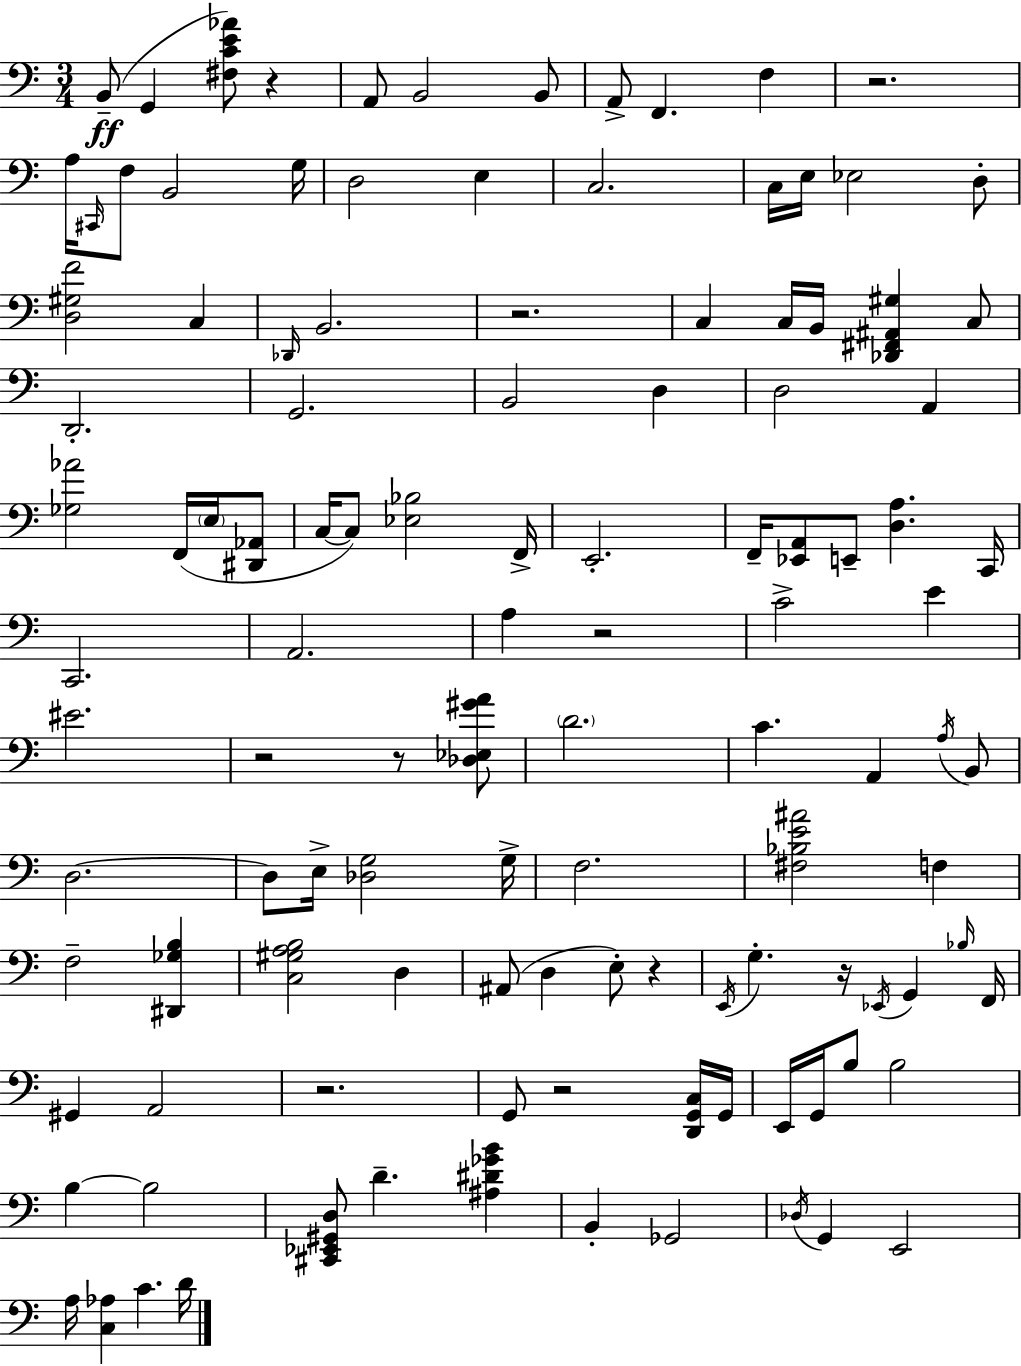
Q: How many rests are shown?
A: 10